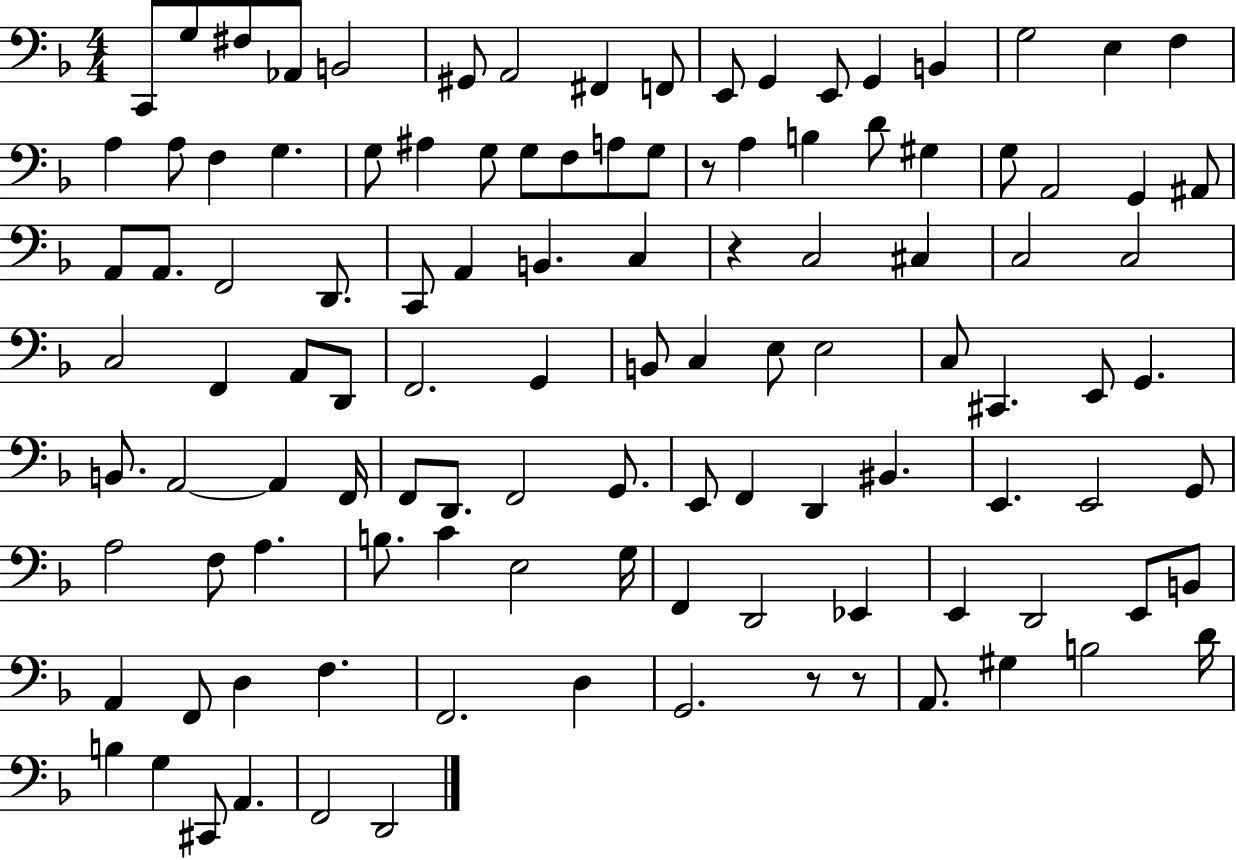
X:1
T:
M:4/4
L:1/8
K:F clef=bass
C,, G, ^F, _A,, =B,,4 | ^G,, A,,4 ^F,,2 =F,, | E,, G,,2 E,, G,,2 =B,,2 | G,4 E,2 F,2 |
A,2 A, F,2 G,3 | G, ^A,2 G, G, F, =A, G, | z A,2 =B,2 D ^G,2 | G, A,,4 G,,2 ^A,, |
A,, A,,3/2 F,,4 D,,3/2 | C,, A,,2 =B,,3 C,2 | z2 C,4 ^C,2 | C,4 C,4 |
C,4 F,,2 A,, D,, | F,,6 G,,2 | =B,, C,2 E, E,4 | C, ^C,,3 E,, G,,3 |
=B,,3/2 A,,4- A,,2 F,,/2 | F,, D,,3/2 F,,4 G,,3/2 | E,, F,,2 D,,2 ^B,,3 | E,,3 E,,4 G,, |
A,4 F, A,3 | =B,3/2 C2 E,4 G,/2 | F,,2 D,,4 _E,,2 | E,,2 D,,4 E,, =B,, |
A,,2 F,, D,2 F,3 | F,,6 D,2 | G,,6 z z | A,,3/2 ^G,2 =B,4 D/2 |
=B,2 G,2 ^C,, A,,3 | F,,4 D,,4 |]